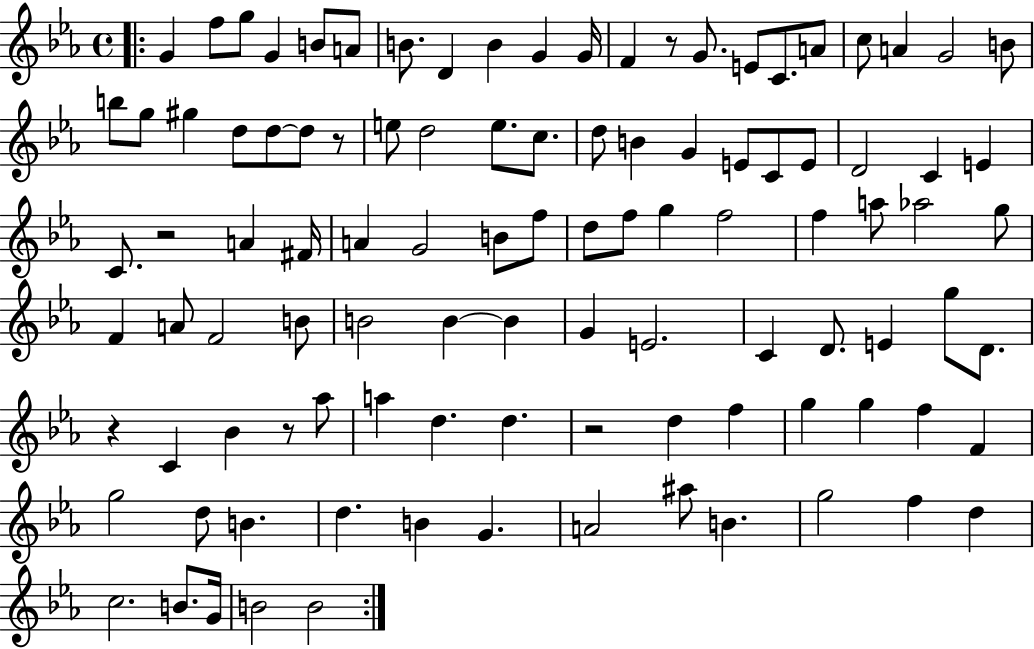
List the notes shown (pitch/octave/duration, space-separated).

G4/q F5/e G5/e G4/q B4/e A4/e B4/e. D4/q B4/q G4/q G4/s F4/q R/e G4/e. E4/e C4/e. A4/e C5/e A4/q G4/h B4/e B5/e G5/e G#5/q D5/e D5/e D5/e R/e E5/e D5/h E5/e. C5/e. D5/e B4/q G4/q E4/e C4/e E4/e D4/h C4/q E4/q C4/e. R/h A4/q F#4/s A4/q G4/h B4/e F5/e D5/e F5/e G5/q F5/h F5/q A5/e Ab5/h G5/e F4/q A4/e F4/h B4/e B4/h B4/q B4/q G4/q E4/h. C4/q D4/e. E4/q G5/e D4/e. R/q C4/q Bb4/q R/e Ab5/e A5/q D5/q. D5/q. R/h D5/q F5/q G5/q G5/q F5/q F4/q G5/h D5/e B4/q. D5/q. B4/q G4/q. A4/h A#5/e B4/q. G5/h F5/q D5/q C5/h. B4/e. G4/s B4/h B4/h